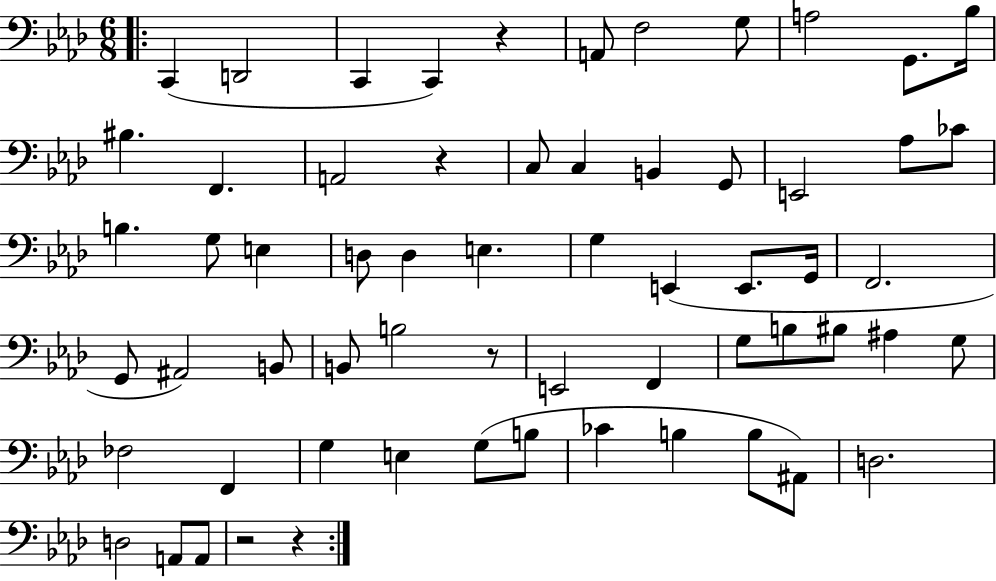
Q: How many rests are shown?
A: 5